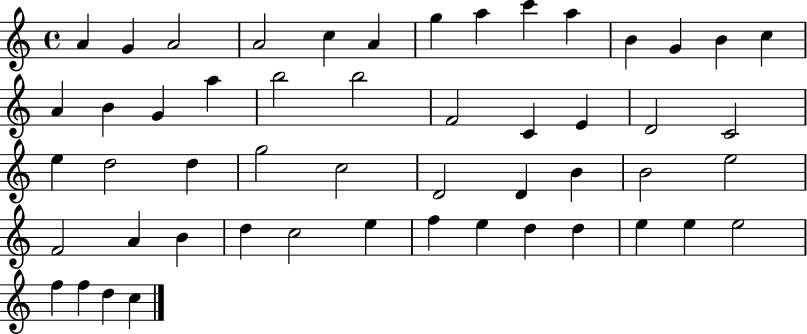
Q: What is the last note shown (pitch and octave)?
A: C5